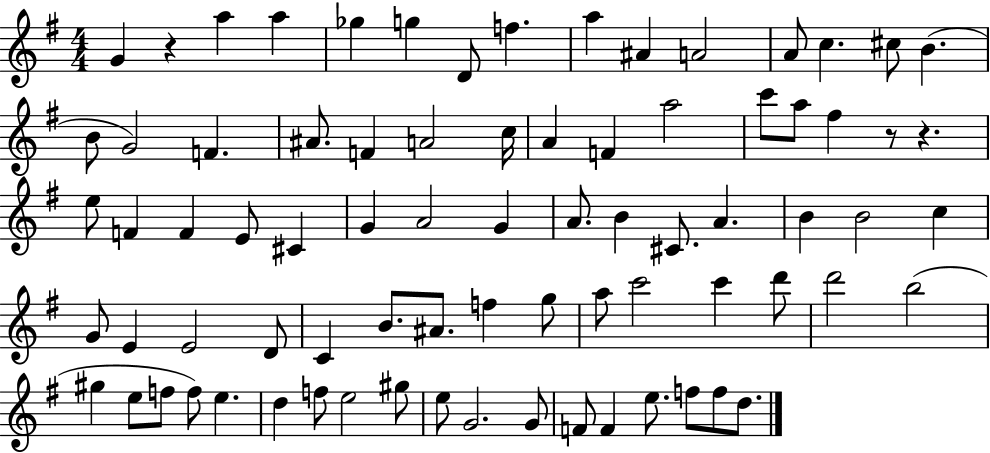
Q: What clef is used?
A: treble